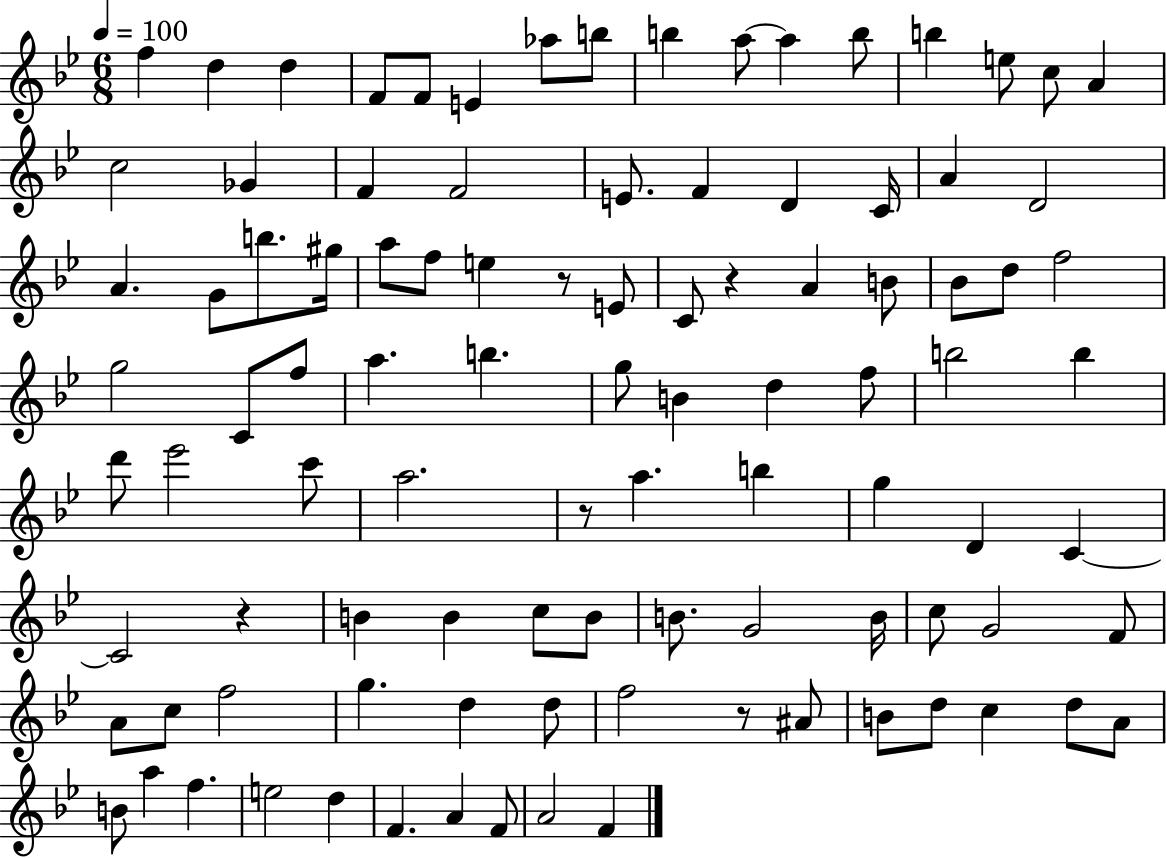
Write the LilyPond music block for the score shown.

{
  \clef treble
  \numericTimeSignature
  \time 6/8
  \key bes \major
  \tempo 4 = 100
  f''4 d''4 d''4 | f'8 f'8 e'4 aes''8 b''8 | b''4 a''8~ a''4 b''8 | b''4 e''8 c''8 a'4 | \break c''2 ges'4 | f'4 f'2 | e'8. f'4 d'4 c'16 | a'4 d'2 | \break a'4. g'8 b''8. gis''16 | a''8 f''8 e''4 r8 e'8 | c'8 r4 a'4 b'8 | bes'8 d''8 f''2 | \break g''2 c'8 f''8 | a''4. b''4. | g''8 b'4 d''4 f''8 | b''2 b''4 | \break d'''8 ees'''2 c'''8 | a''2. | r8 a''4. b''4 | g''4 d'4 c'4~ | \break c'2 r4 | b'4 b'4 c''8 b'8 | b'8. g'2 b'16 | c''8 g'2 f'8 | \break a'8 c''8 f''2 | g''4. d''4 d''8 | f''2 r8 ais'8 | b'8 d''8 c''4 d''8 a'8 | \break b'8 a''4 f''4. | e''2 d''4 | f'4. a'4 f'8 | a'2 f'4 | \break \bar "|."
}